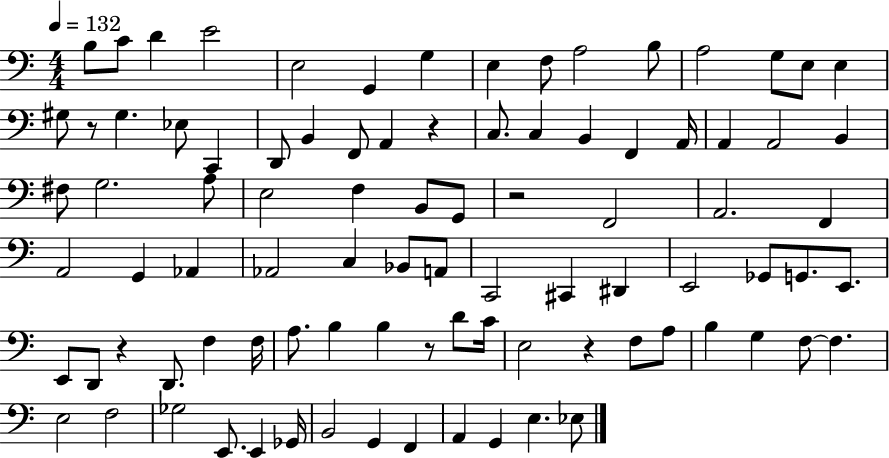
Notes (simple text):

B3/e C4/e D4/q E4/h E3/h G2/q G3/q E3/q F3/e A3/h B3/e A3/h G3/e E3/e E3/q G#3/e R/e G#3/q. Eb3/e C2/q D2/e B2/q F2/e A2/q R/q C3/e. C3/q B2/q F2/q A2/s A2/q A2/h B2/q F#3/e G3/h. A3/e E3/h F3/q B2/e G2/e R/h F2/h A2/h. F2/q A2/h G2/q Ab2/q Ab2/h C3/q Bb2/e A2/e C2/h C#2/q D#2/q E2/h Gb2/e G2/e. E2/e. E2/e D2/e R/q D2/e. F3/q F3/s A3/e. B3/q B3/q R/e D4/e C4/s E3/h R/q F3/e A3/e B3/q G3/q F3/e F3/q. E3/h F3/h Gb3/h E2/e. E2/q Gb2/s B2/h G2/q F2/q A2/q G2/q E3/q. Eb3/e